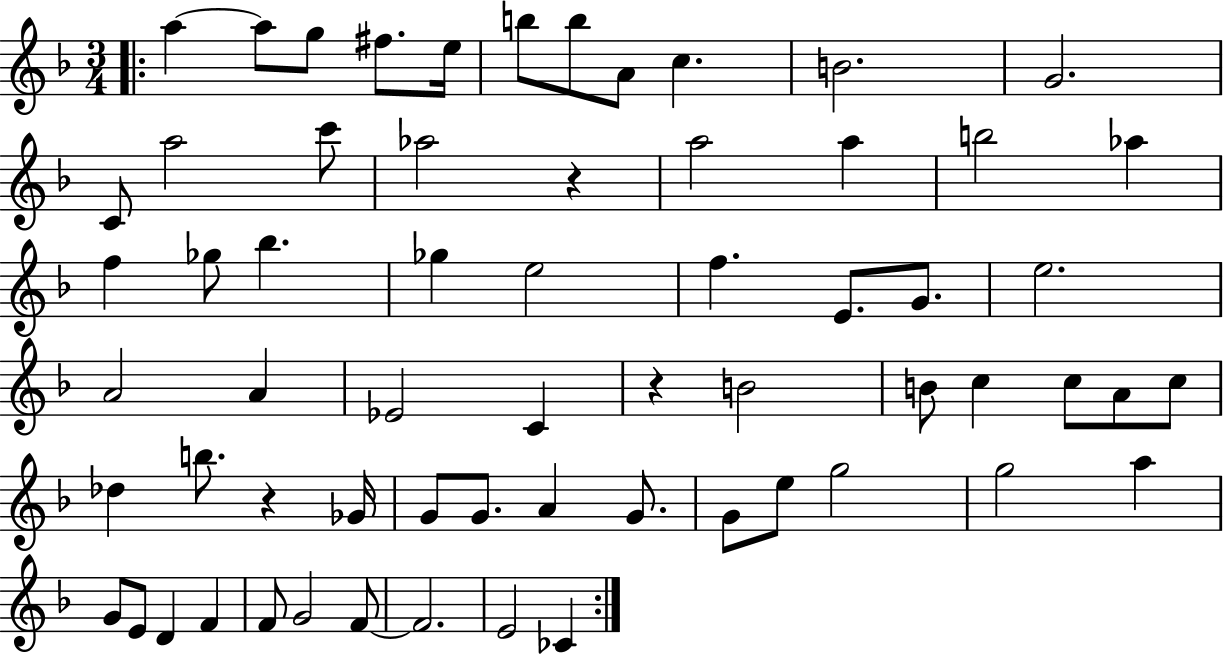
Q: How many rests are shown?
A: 3